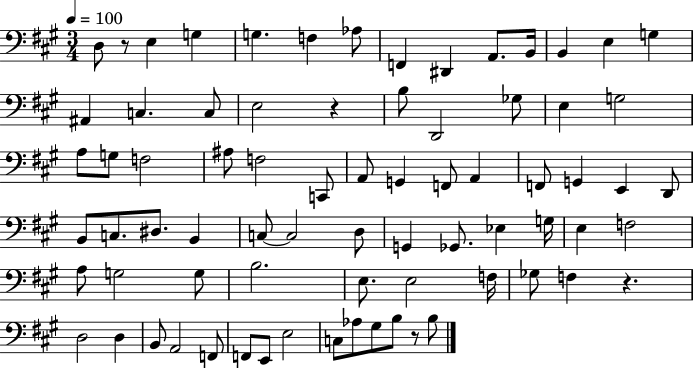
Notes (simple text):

D3/e R/e E3/q G3/q G3/q. F3/q Ab3/e F2/q D#2/q A2/e. B2/s B2/q E3/q G3/q A#2/q C3/q. C3/e E3/h R/q B3/e D2/h Gb3/e E3/q G3/h A3/e G3/e F3/h A#3/e F3/h C2/e A2/e G2/q F2/e A2/q F2/e G2/q E2/q D2/e B2/e C3/e. D#3/e. B2/q C3/e C3/h D3/e G2/q Gb2/e. Eb3/q G3/s E3/q F3/h A3/e G3/h G3/e B3/h. E3/e. E3/h F3/s Gb3/e F3/q R/q. D3/h D3/q B2/e A2/h F2/e F2/e E2/e E3/h C3/e Ab3/e G#3/e B3/e R/e B3/e